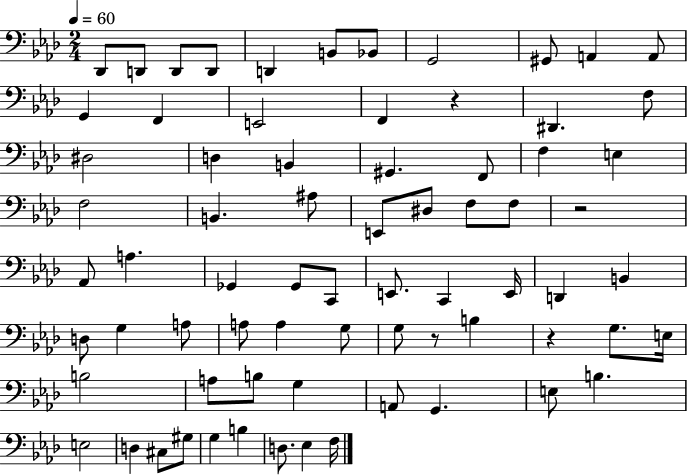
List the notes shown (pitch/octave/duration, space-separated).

Db2/e D2/e D2/e D2/e D2/q B2/e Bb2/e G2/h G#2/e A2/q A2/e G2/q F2/q E2/h F2/q R/q D#2/q. F3/e D#3/h D3/q B2/q G#2/q. F2/e F3/q E3/q F3/h B2/q. A#3/e E2/e D#3/e F3/e F3/e R/h Ab2/e A3/q. Gb2/q Gb2/e C2/e E2/e. C2/q E2/s D2/q B2/q D3/e G3/q A3/e A3/e A3/q G3/e G3/e R/e B3/q R/q G3/e. E3/s B3/h A3/e B3/e G3/q A2/e G2/q. E3/e B3/q. E3/h D3/q C#3/e G#3/e G3/q B3/q D3/e. Eb3/q F3/s